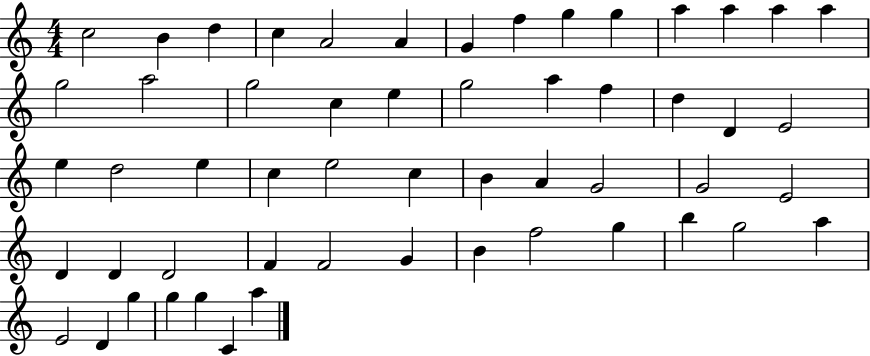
X:1
T:
M:4/4
L:1/8
K:C
c4 B2 d2 | c2 A4 A2 | G2 f2 g2 g2 | a2 a2 a2 a2 |
g4 a4 | g4 c2 e2 | g4 a2 f2 | d2 D2 E4 |
e2 d4 e2 | c2 e4 c2 | B2 A2 G4 | G4 E4 |
D2 D2 D4 | F2 F4 G2 | B2 f4 g2 | b2 g4 a2 |
E4 D2 g2 | g2 g2 C2 a2 |]